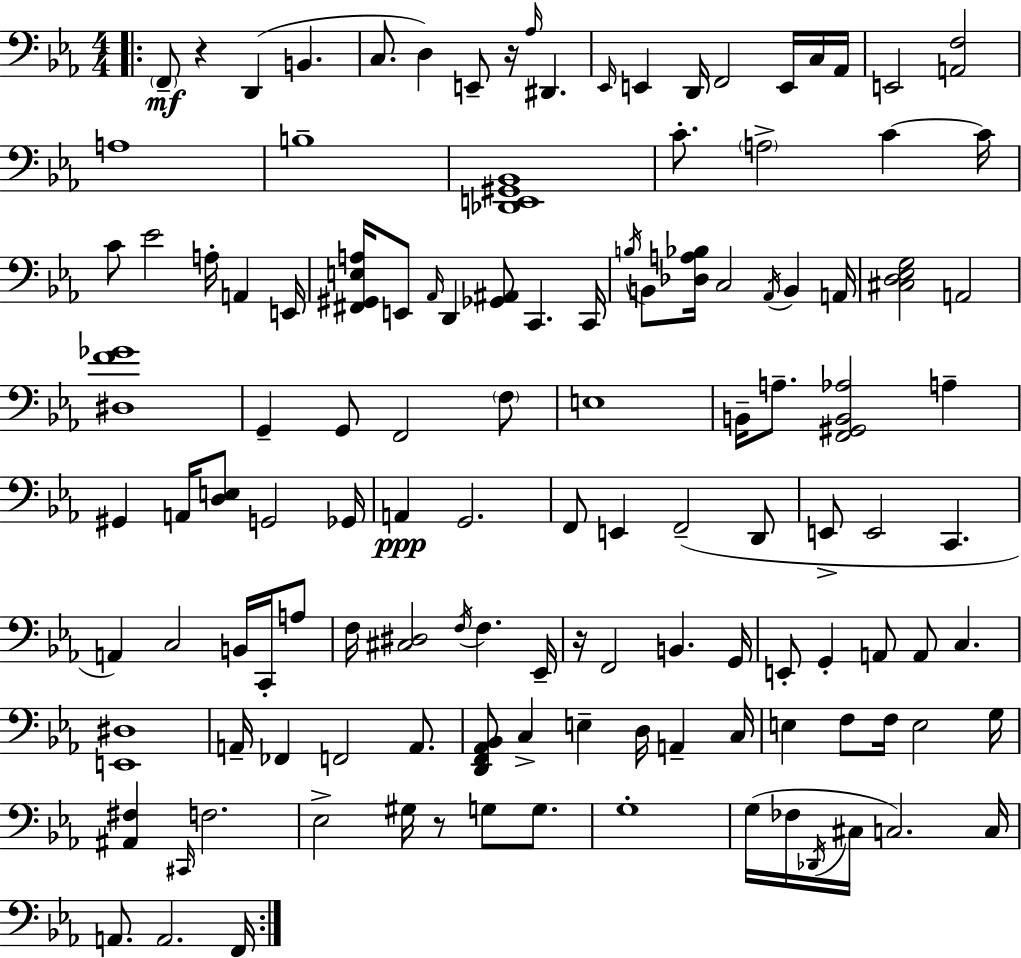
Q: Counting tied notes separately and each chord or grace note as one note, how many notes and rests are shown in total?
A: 124